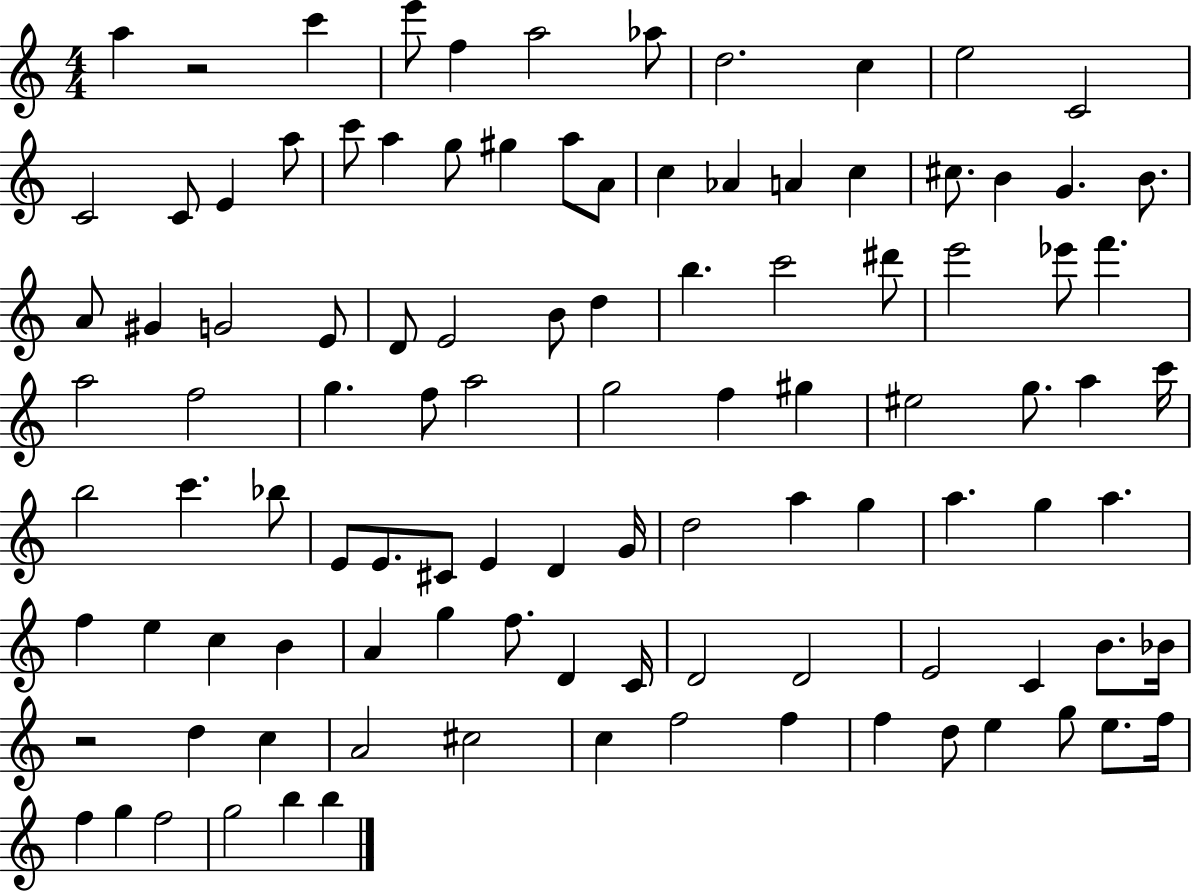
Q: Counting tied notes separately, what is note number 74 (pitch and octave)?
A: A4